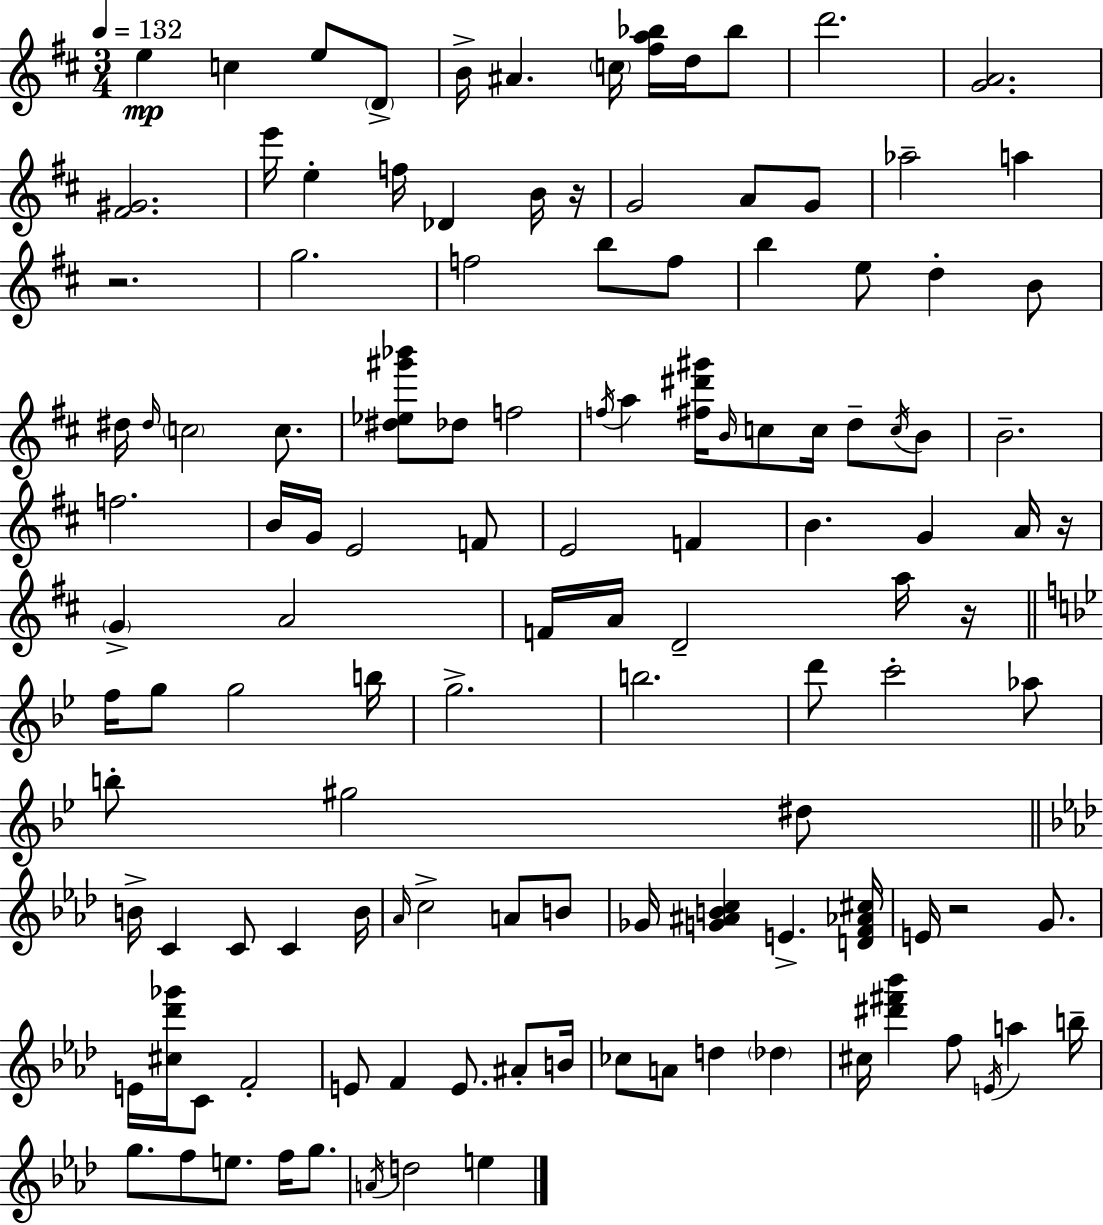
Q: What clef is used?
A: treble